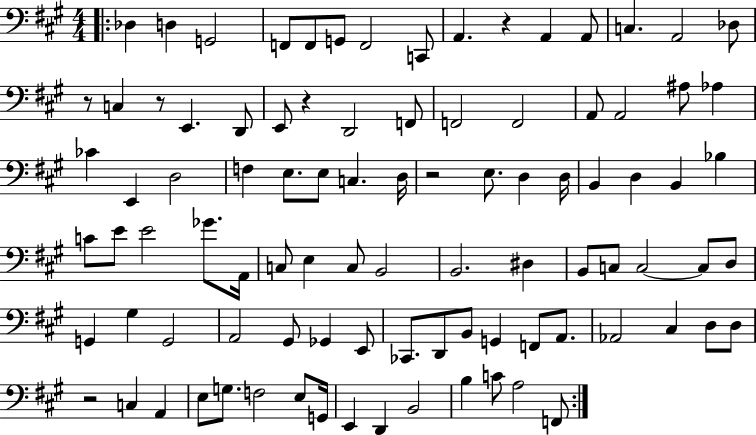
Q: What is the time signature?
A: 4/4